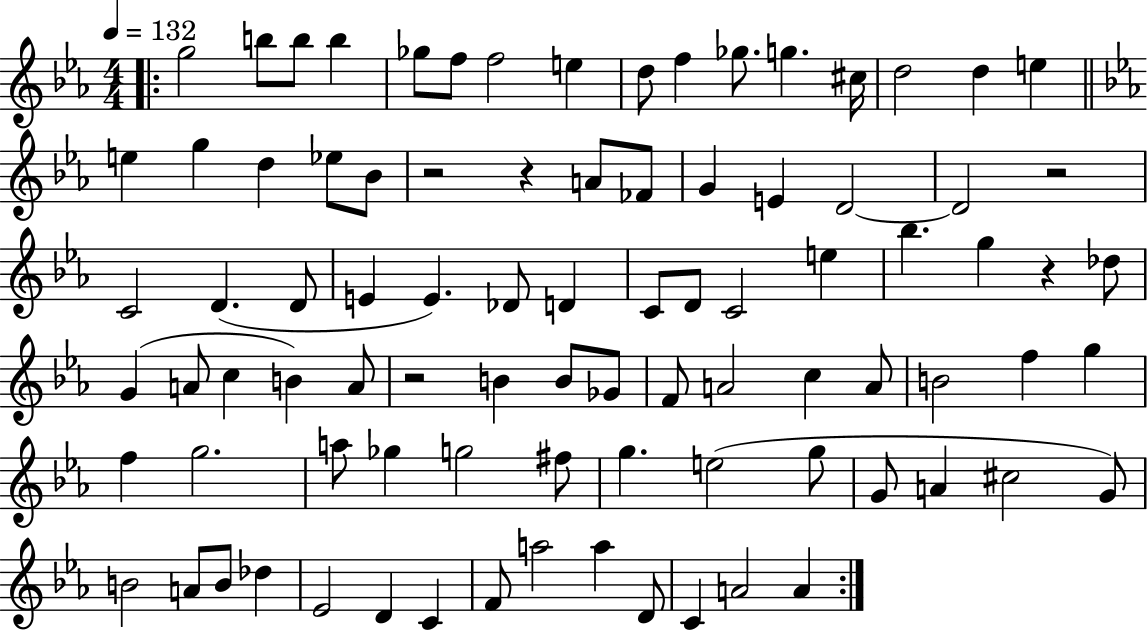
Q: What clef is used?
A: treble